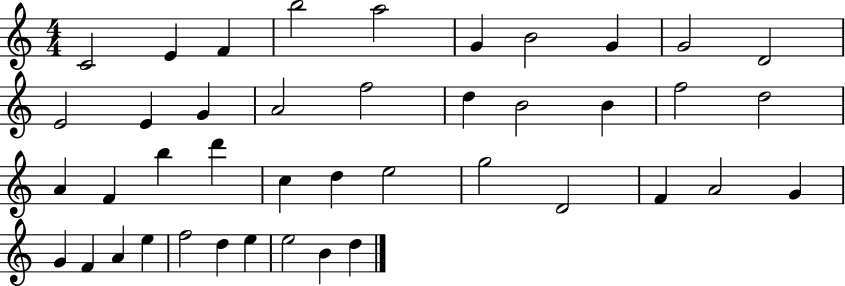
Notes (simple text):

C4/h E4/q F4/q B5/h A5/h G4/q B4/h G4/q G4/h D4/h E4/h E4/q G4/q A4/h F5/h D5/q B4/h B4/q F5/h D5/h A4/q F4/q B5/q D6/q C5/q D5/q E5/h G5/h D4/h F4/q A4/h G4/q G4/q F4/q A4/q E5/q F5/h D5/q E5/q E5/h B4/q D5/q